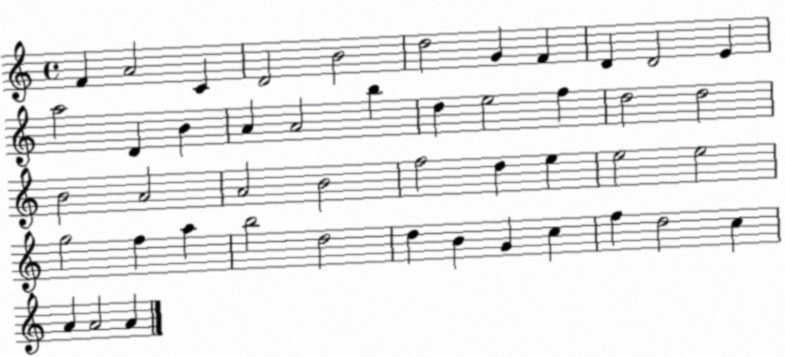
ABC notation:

X:1
T:
M:C
L:1/8
K:C
F2 A4 C2 | D4 B4 | d4 G2 F2 | D2 D4 E2 |
a4 D2 B2 | A2 A4 b2 | d2 e4 f2 | d4 d4 |
B4 A4 | A4 B4 | f4 d2 e2 | e4 e4 |
g4 f2 a2 | b4 d4 | d2 B2 G2 c2 | f2 d4 c2 |
A2 A4 A2 |]